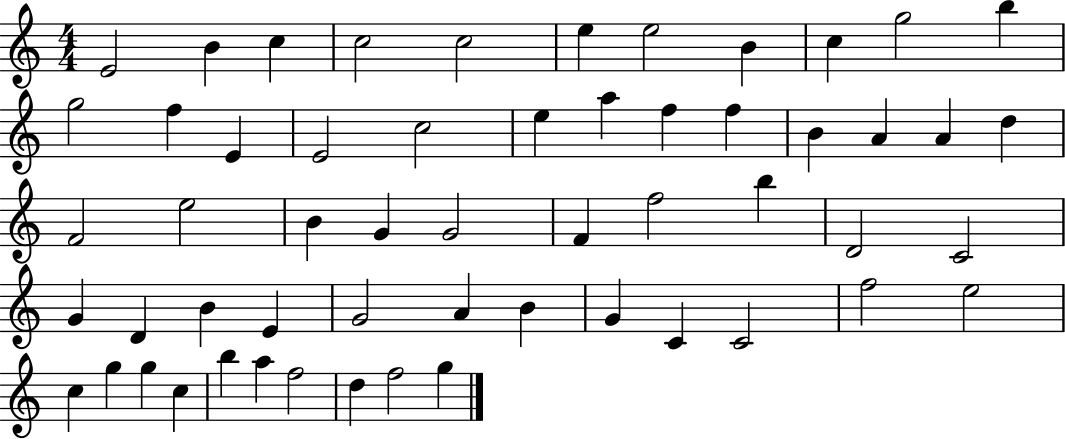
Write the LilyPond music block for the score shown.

{
  \clef treble
  \numericTimeSignature
  \time 4/4
  \key c \major
  e'2 b'4 c''4 | c''2 c''2 | e''4 e''2 b'4 | c''4 g''2 b''4 | \break g''2 f''4 e'4 | e'2 c''2 | e''4 a''4 f''4 f''4 | b'4 a'4 a'4 d''4 | \break f'2 e''2 | b'4 g'4 g'2 | f'4 f''2 b''4 | d'2 c'2 | \break g'4 d'4 b'4 e'4 | g'2 a'4 b'4 | g'4 c'4 c'2 | f''2 e''2 | \break c''4 g''4 g''4 c''4 | b''4 a''4 f''2 | d''4 f''2 g''4 | \bar "|."
}